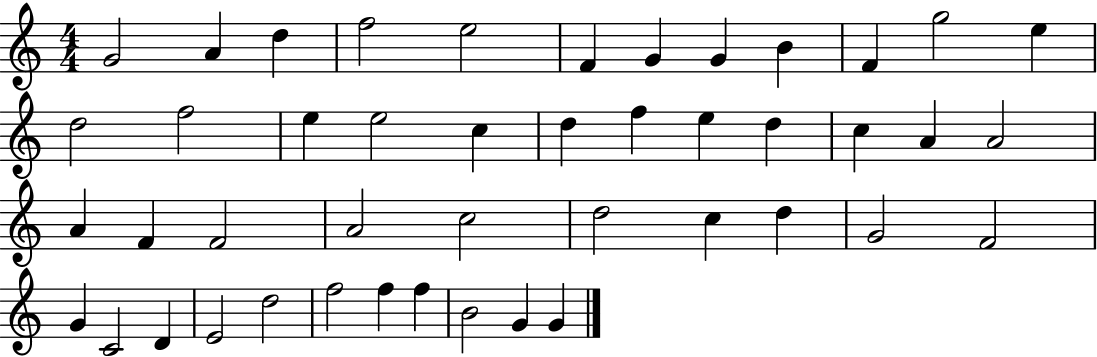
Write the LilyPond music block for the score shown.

{
  \clef treble
  \numericTimeSignature
  \time 4/4
  \key c \major
  g'2 a'4 d''4 | f''2 e''2 | f'4 g'4 g'4 b'4 | f'4 g''2 e''4 | \break d''2 f''2 | e''4 e''2 c''4 | d''4 f''4 e''4 d''4 | c''4 a'4 a'2 | \break a'4 f'4 f'2 | a'2 c''2 | d''2 c''4 d''4 | g'2 f'2 | \break g'4 c'2 d'4 | e'2 d''2 | f''2 f''4 f''4 | b'2 g'4 g'4 | \break \bar "|."
}